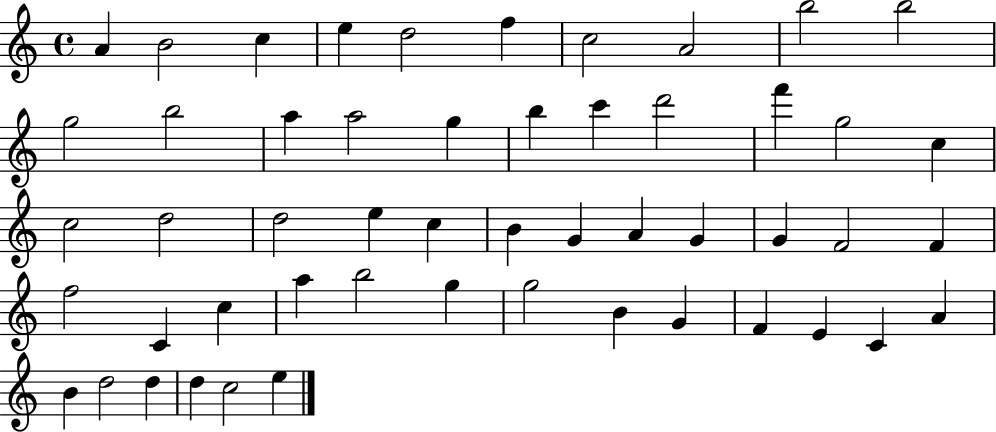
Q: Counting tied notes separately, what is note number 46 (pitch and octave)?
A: A4